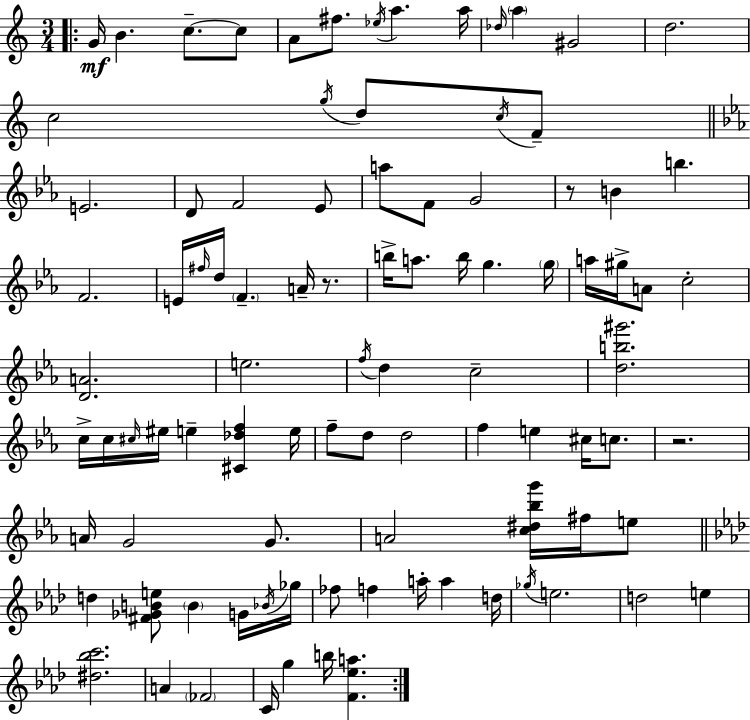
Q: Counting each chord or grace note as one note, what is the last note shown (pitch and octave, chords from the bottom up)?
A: [F4,Eb5,A5]